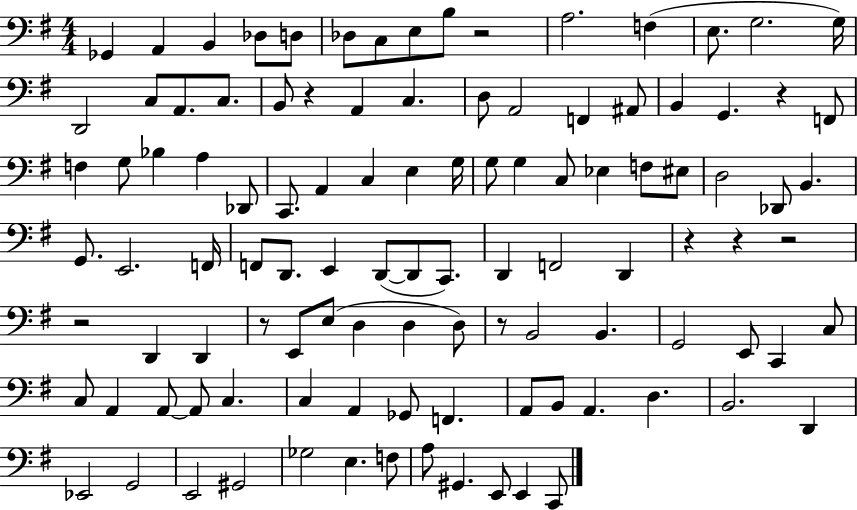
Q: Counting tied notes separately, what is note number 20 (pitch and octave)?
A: A2